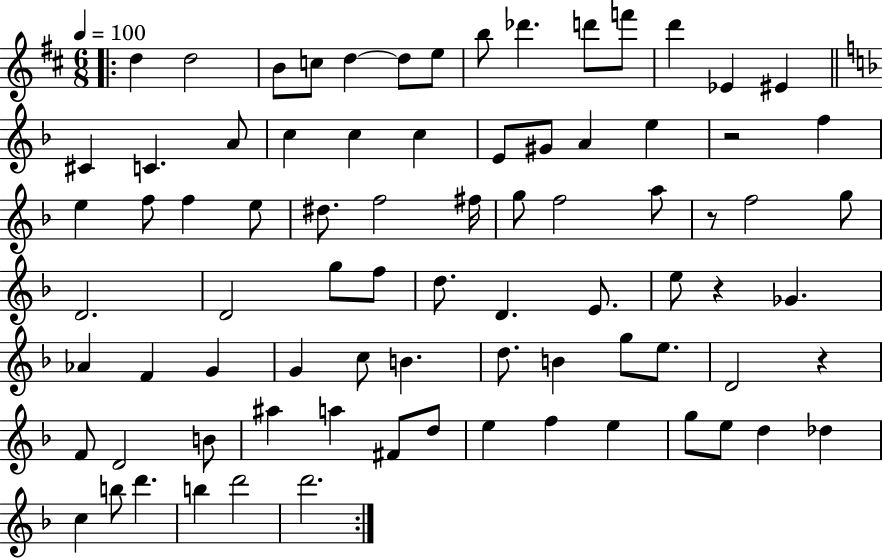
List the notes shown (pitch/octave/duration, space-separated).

D5/q D5/h B4/e C5/e D5/q D5/e E5/e B5/e Db6/q. D6/e F6/e D6/q Eb4/q E#4/q C#4/q C4/q. A4/e C5/q C5/q C5/q E4/e G#4/e A4/q E5/q R/h F5/q E5/q F5/e F5/q E5/e D#5/e. F5/h F#5/s G5/e F5/h A5/e R/e F5/h G5/e D4/h. D4/h G5/e F5/e D5/e. D4/q. E4/e. E5/e R/q Gb4/q. Ab4/q F4/q G4/q G4/q C5/e B4/q. D5/e. B4/q G5/e E5/e. D4/h R/q F4/e D4/h B4/e A#5/q A5/q F#4/e D5/e E5/q F5/q E5/q G5/e E5/e D5/q Db5/q C5/q B5/e D6/q. B5/q D6/h D6/h.